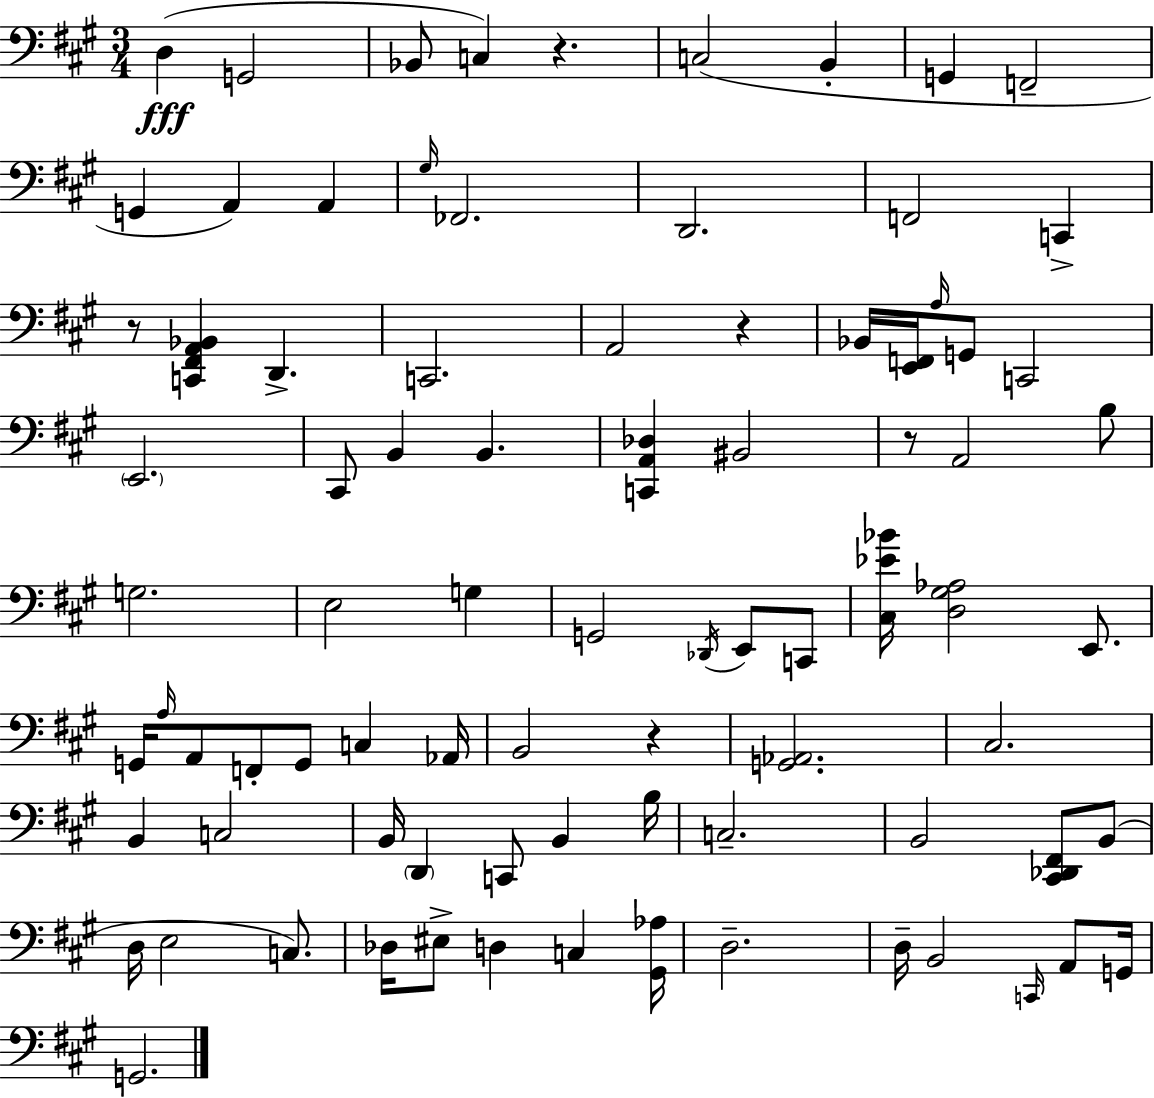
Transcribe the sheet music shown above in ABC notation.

X:1
T:
M:3/4
L:1/8
K:A clef=bass
(!fff!D,2 =G,,4 | _B,, =C,2) z3 | (=C,4 .B,,2 | =G,,2 !tenuto!=F,,4 |
=G,,2 A,,2) A,,2 | {G,/2} _F,,6 | D,,6 | =F,,4 !accent!=C,,2 |
z [=C,,F,,A,,_B,,]2 !accent!D,,3 | =C,,6 | A,,4 z2 | _B,,/2 [E,,=F,,]/2 {A,/2} =G,, =C,,4 |
E,,6 | C,, B,,2 B,,3 | [=C,,A,,_D,]2 ^B,,4 | z A,,4 B, |
=G,6 | E,4 =G,2 | =G,,4 {/_D,,/2} E,, =C,, | [C,_E_B]/2 [D,G,_A,]4 =E,,3/2 |
=G,,/2 {A,/2} A,, .=F,, =G,, =C,2 _A,,/2 | B,,4 z2 | [=G,,_A,,]6 | C,6 |
B,,2 =C,4 | B,,/2 D,,2 =C,, B,,2 B,/2 | !tenuto!=C,6 | B,,4 [C,,_D,,F,,] (B,, |
D,/2 E,4 =C,3/2) | _D,/2 !accent!^E, =D,2 =C,2 [G,,_A,]/2 | !tenuto!D,6 | !tenuto!D,/2 B,,4 {=C,,/2} A,, =G,,/2 |
=G,,6 |]